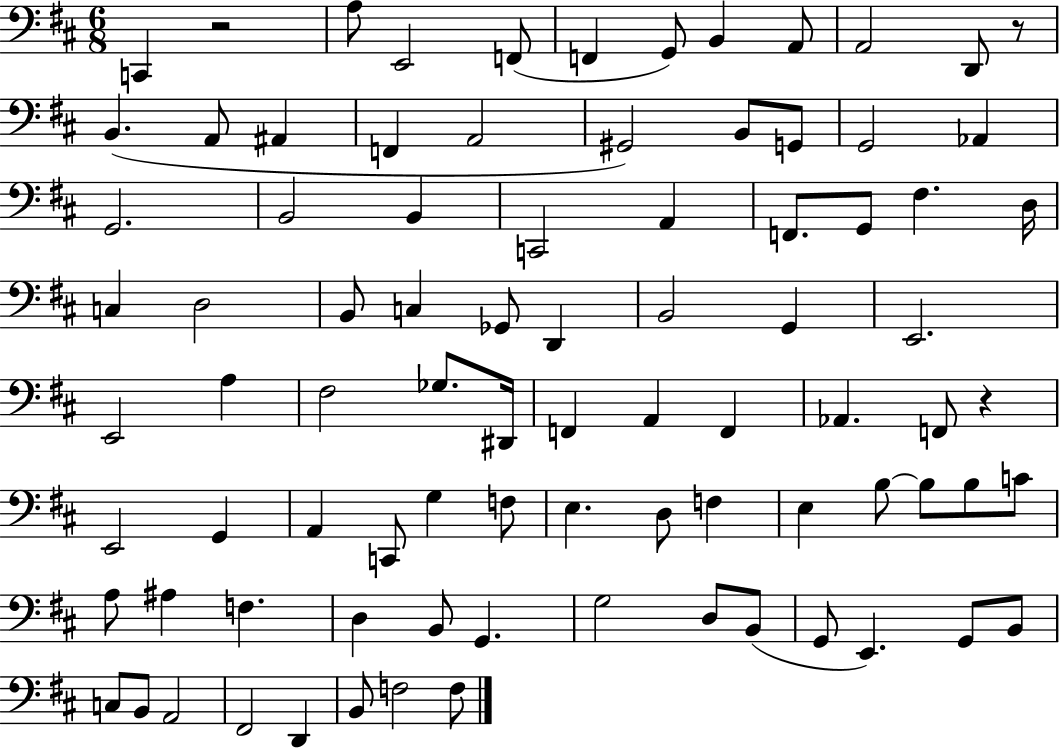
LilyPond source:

{
  \clef bass
  \numericTimeSignature
  \time 6/8
  \key d \major
  c,4 r2 | a8 e,2 f,8( | f,4 g,8) b,4 a,8 | a,2 d,8 r8 | \break b,4.( a,8 ais,4 | f,4 a,2 | gis,2) b,8 g,8 | g,2 aes,4 | \break g,2. | b,2 b,4 | c,2 a,4 | f,8. g,8 fis4. d16 | \break c4 d2 | b,8 c4 ges,8 d,4 | b,2 g,4 | e,2. | \break e,2 a4 | fis2 ges8. dis,16 | f,4 a,4 f,4 | aes,4. f,8 r4 | \break e,2 g,4 | a,4 c,8 g4 f8 | e4. d8 f4 | e4 b8~ b8 b8 c'8 | \break a8 ais4 f4. | d4 b,8 g,4. | g2 d8 b,8( | g,8 e,4.) g,8 b,8 | \break c8 b,8 a,2 | fis,2 d,4 | b,8 f2 f8 | \bar "|."
}